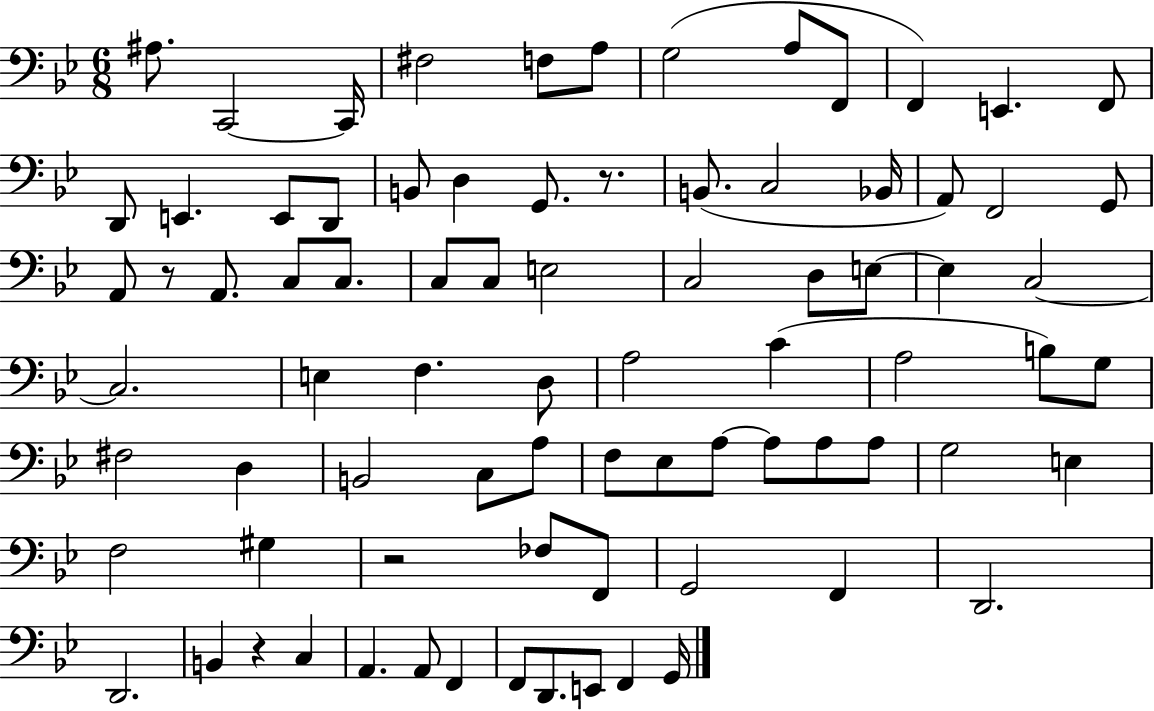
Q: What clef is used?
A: bass